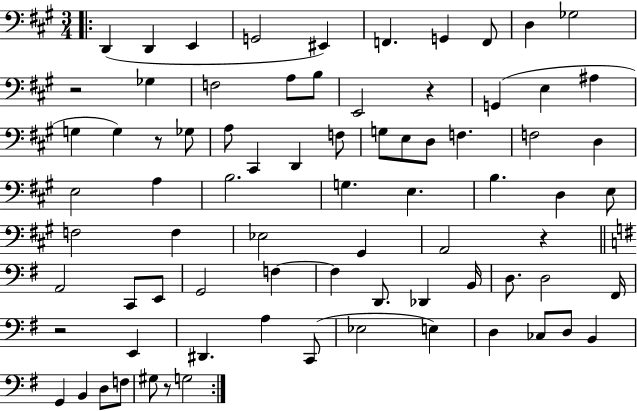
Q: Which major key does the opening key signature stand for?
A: A major